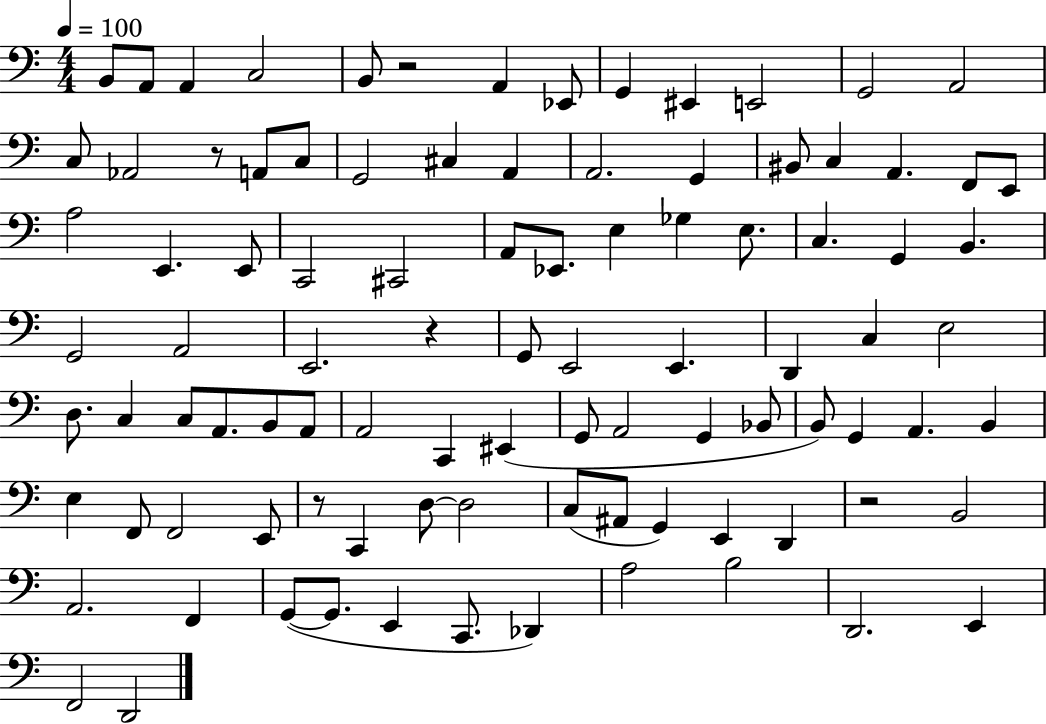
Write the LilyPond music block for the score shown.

{
  \clef bass
  \numericTimeSignature
  \time 4/4
  \key c \major
  \tempo 4 = 100
  b,8 a,8 a,4 c2 | b,8 r2 a,4 ees,8 | g,4 eis,4 e,2 | g,2 a,2 | \break c8 aes,2 r8 a,8 c8 | g,2 cis4 a,4 | a,2. g,4 | bis,8 c4 a,4. f,8 e,8 | \break a2 e,4. e,8 | c,2 cis,2 | a,8 ees,8. e4 ges4 e8. | c4. g,4 b,4. | \break g,2 a,2 | e,2. r4 | g,8 e,2 e,4. | d,4 c4 e2 | \break d8. c4 c8 a,8. b,8 a,8 | a,2 c,4 eis,4( | g,8 a,2 g,4 bes,8 | b,8) g,4 a,4. b,4 | \break e4 f,8 f,2 e,8 | r8 c,4 d8~ d2 | c8( ais,8 g,4) e,4 d,4 | r2 b,2 | \break a,2. f,4 | g,8~( g,8. e,4 c,8. des,4) | a2 b2 | d,2. e,4 | \break f,2 d,2 | \bar "|."
}